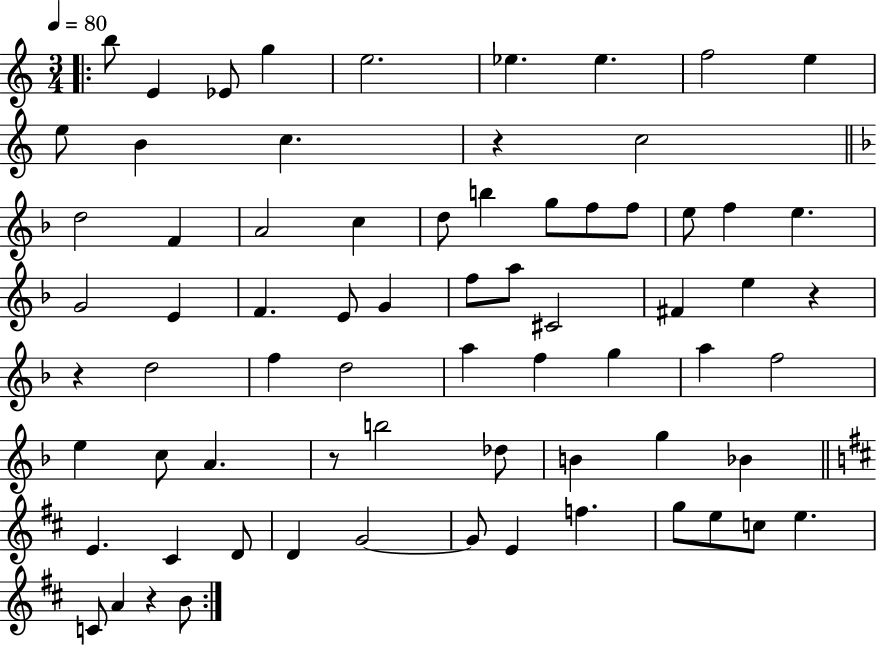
{
  \clef treble
  \numericTimeSignature
  \time 3/4
  \key c \major
  \tempo 4 = 80
  \repeat volta 2 { \bar ".|:" b''8 e'4 ees'8 g''4 | e''2. | ees''4. ees''4. | f''2 e''4 | \break e''8 b'4 c''4. | r4 c''2 | \bar "||" \break \key d \minor d''2 f'4 | a'2 c''4 | d''8 b''4 g''8 f''8 f''8 | e''8 f''4 e''4. | \break g'2 e'4 | f'4. e'8 g'4 | f''8 a''8 cis'2 | fis'4 e''4 r4 | \break r4 d''2 | f''4 d''2 | a''4 f''4 g''4 | a''4 f''2 | \break e''4 c''8 a'4. | r8 b''2 des''8 | b'4 g''4 bes'4 | \bar "||" \break \key b \minor e'4. cis'4 d'8 | d'4 g'2~ | g'8 e'4 f''4. | g''8 e''8 c''8 e''4. | \break c'8 a'4 r4 b'8 | }
}